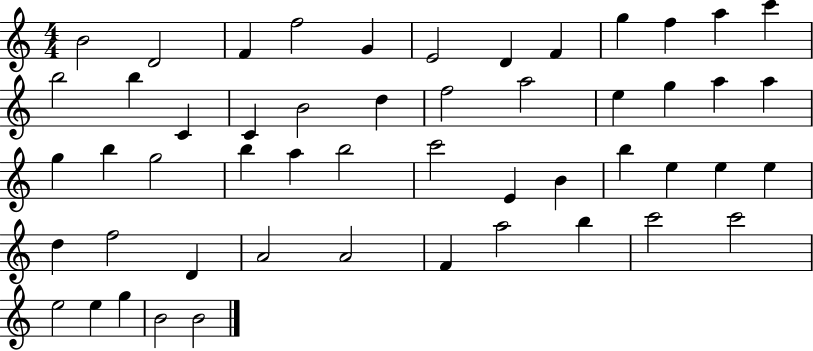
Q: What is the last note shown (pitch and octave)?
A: B4